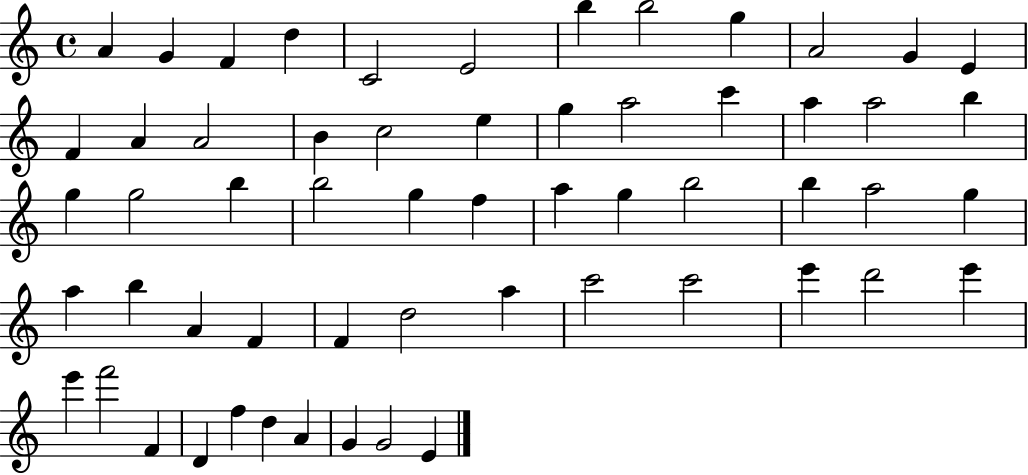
A4/q G4/q F4/q D5/q C4/h E4/h B5/q B5/h G5/q A4/h G4/q E4/q F4/q A4/q A4/h B4/q C5/h E5/q G5/q A5/h C6/q A5/q A5/h B5/q G5/q G5/h B5/q B5/h G5/q F5/q A5/q G5/q B5/h B5/q A5/h G5/q A5/q B5/q A4/q F4/q F4/q D5/h A5/q C6/h C6/h E6/q D6/h E6/q E6/q F6/h F4/q D4/q F5/q D5/q A4/q G4/q G4/h E4/q